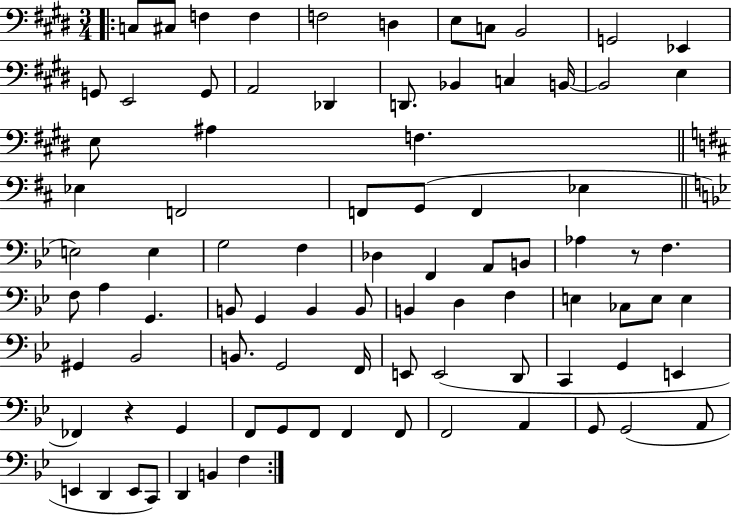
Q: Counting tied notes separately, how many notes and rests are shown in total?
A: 87